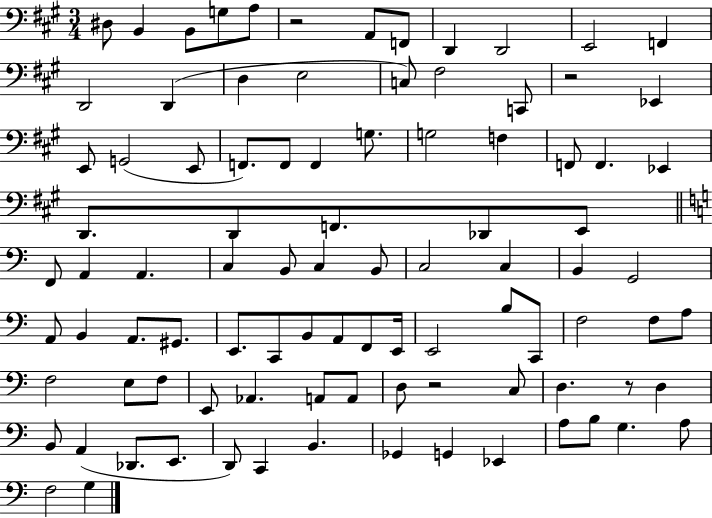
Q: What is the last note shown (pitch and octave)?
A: G3